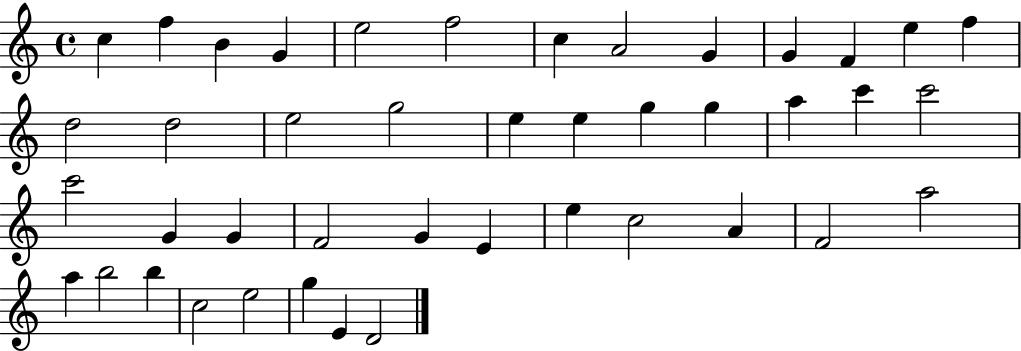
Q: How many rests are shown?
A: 0